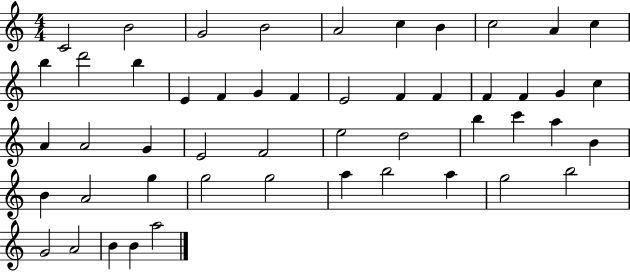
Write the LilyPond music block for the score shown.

{
  \clef treble
  \numericTimeSignature
  \time 4/4
  \key c \major
  c'2 b'2 | g'2 b'2 | a'2 c''4 b'4 | c''2 a'4 c''4 | \break b''4 d'''2 b''4 | e'4 f'4 g'4 f'4 | e'2 f'4 f'4 | f'4 f'4 g'4 c''4 | \break a'4 a'2 g'4 | e'2 f'2 | e''2 d''2 | b''4 c'''4 a''4 b'4 | \break b'4 a'2 g''4 | g''2 g''2 | a''4 b''2 a''4 | g''2 b''2 | \break g'2 a'2 | b'4 b'4 a''2 | \bar "|."
}